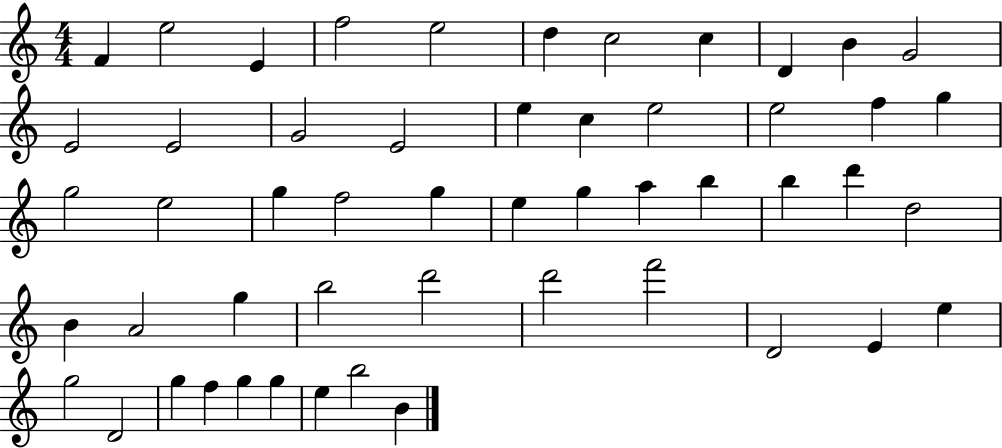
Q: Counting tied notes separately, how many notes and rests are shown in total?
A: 52